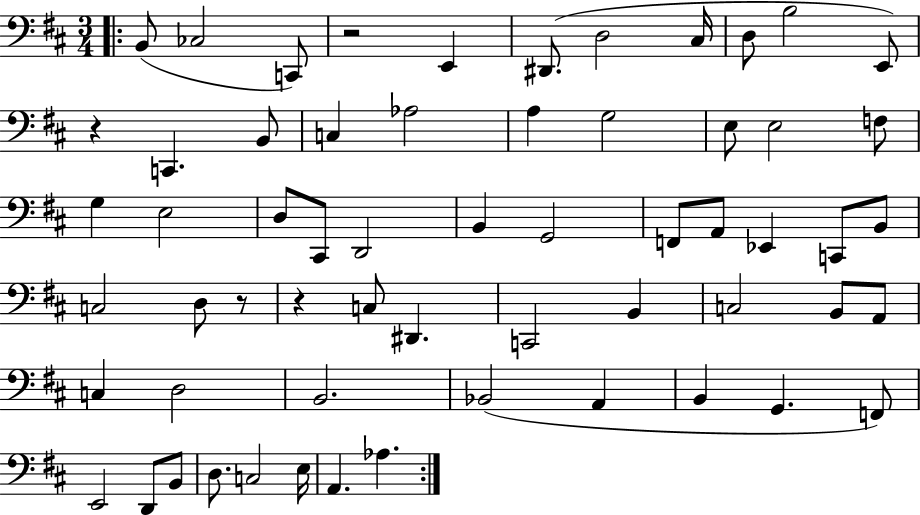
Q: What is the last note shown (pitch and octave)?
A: Ab3